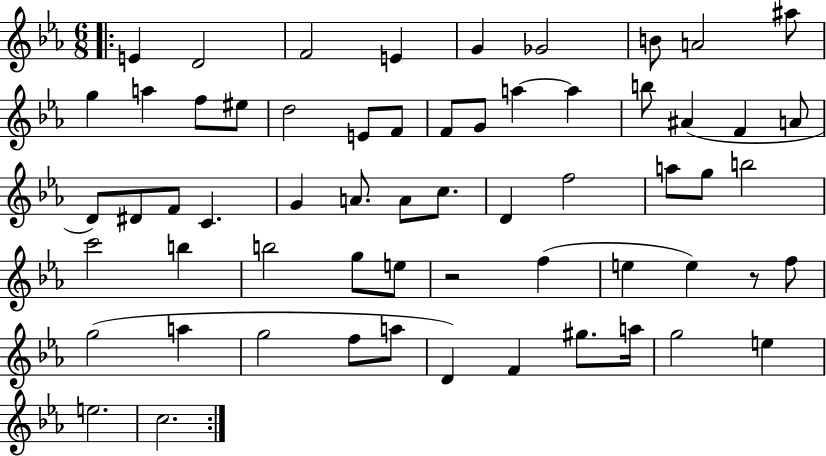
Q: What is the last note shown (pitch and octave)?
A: C5